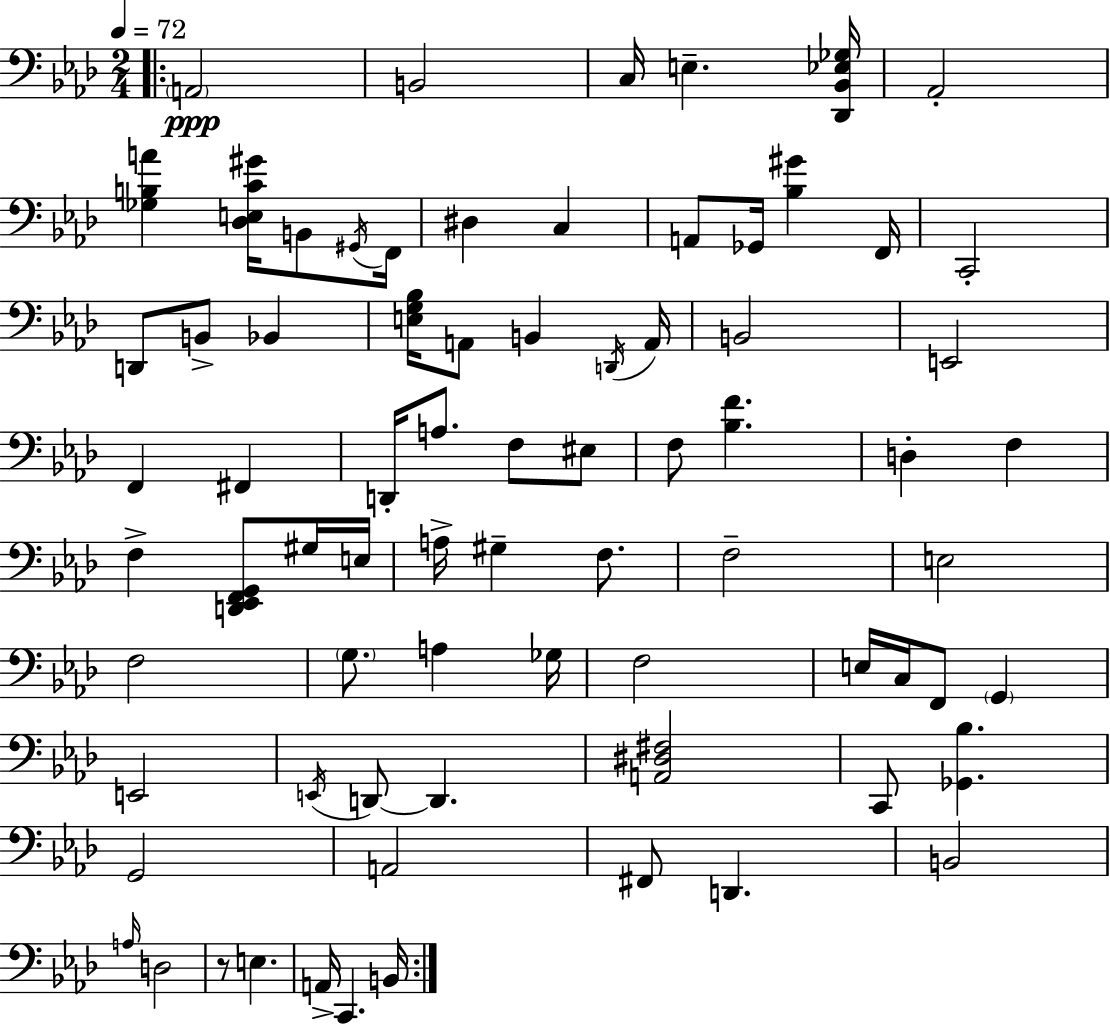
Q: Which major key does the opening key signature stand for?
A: Ab major